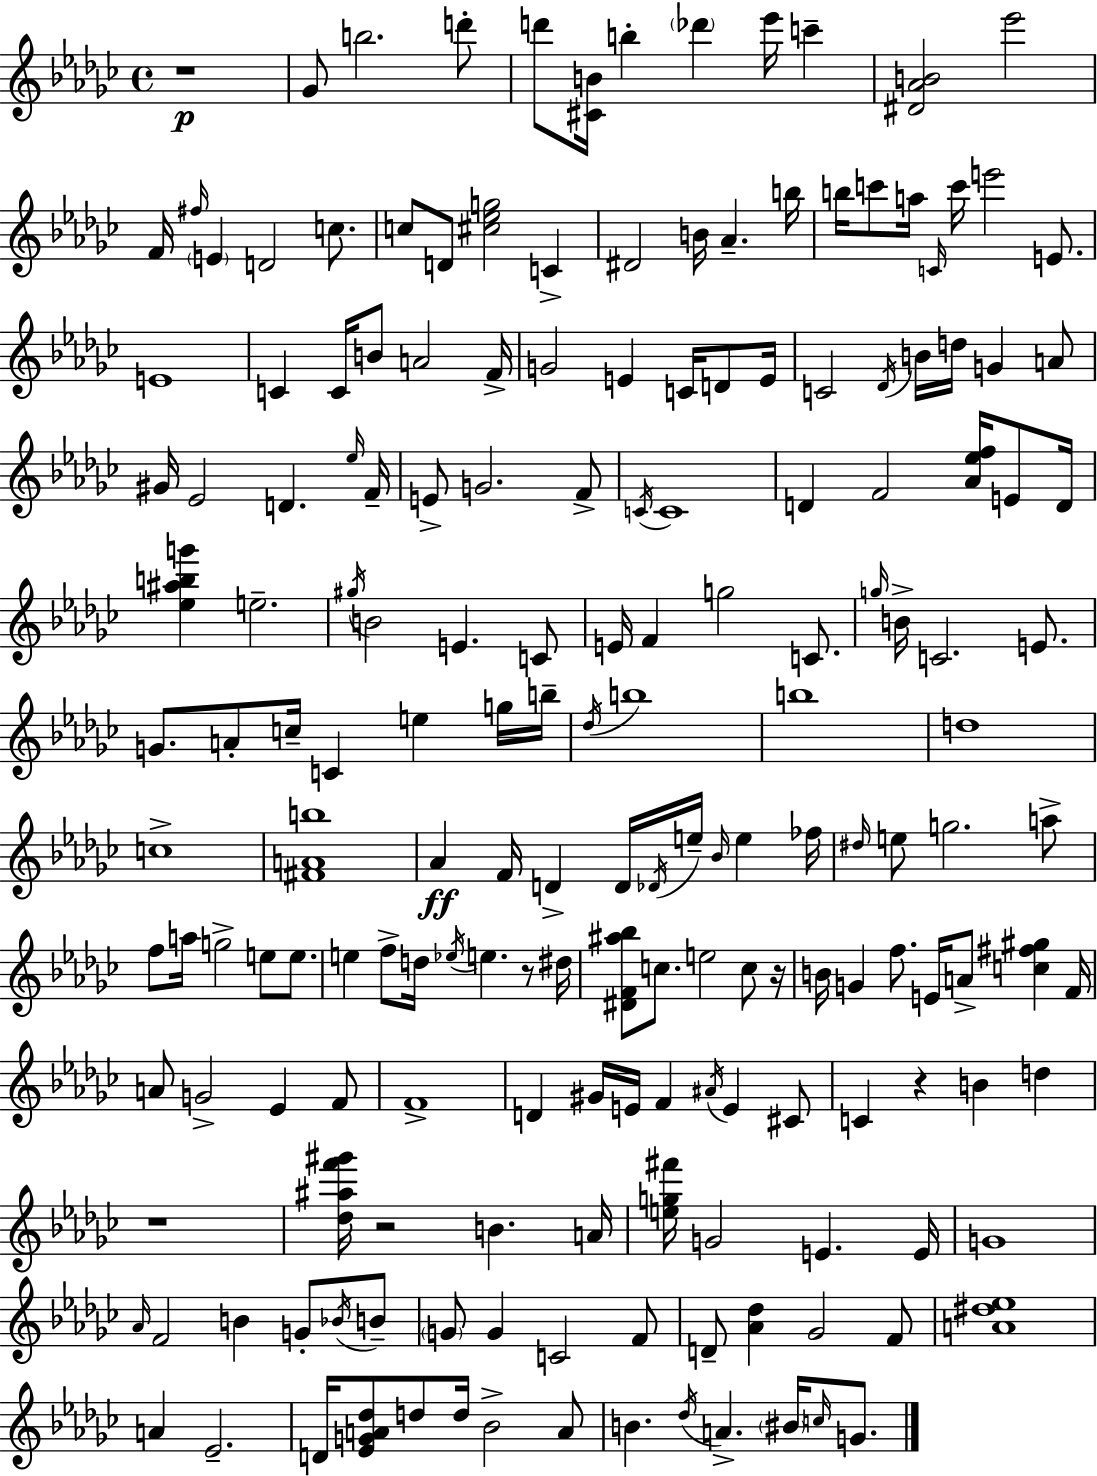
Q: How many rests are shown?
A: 6